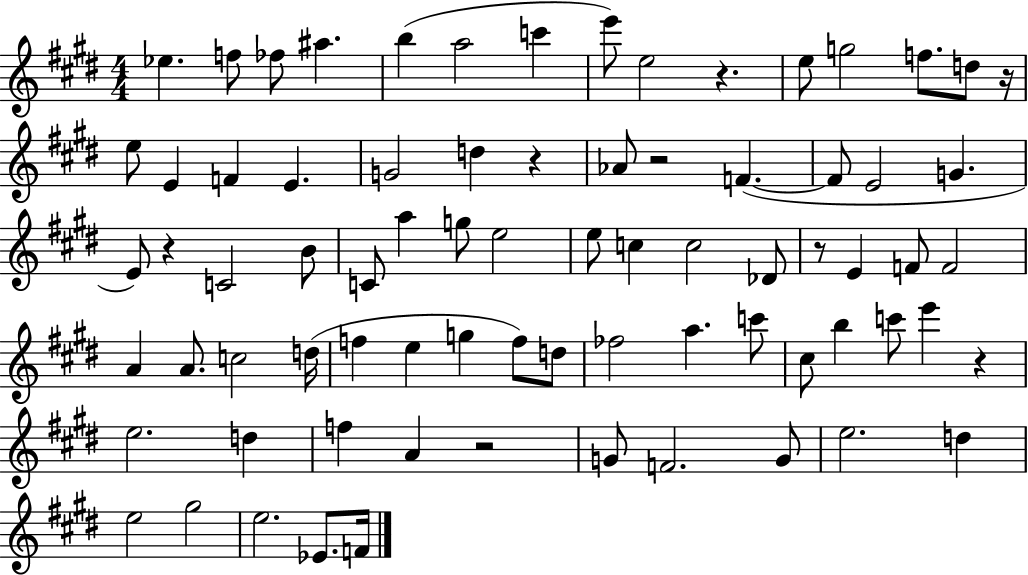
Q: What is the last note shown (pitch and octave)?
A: F4